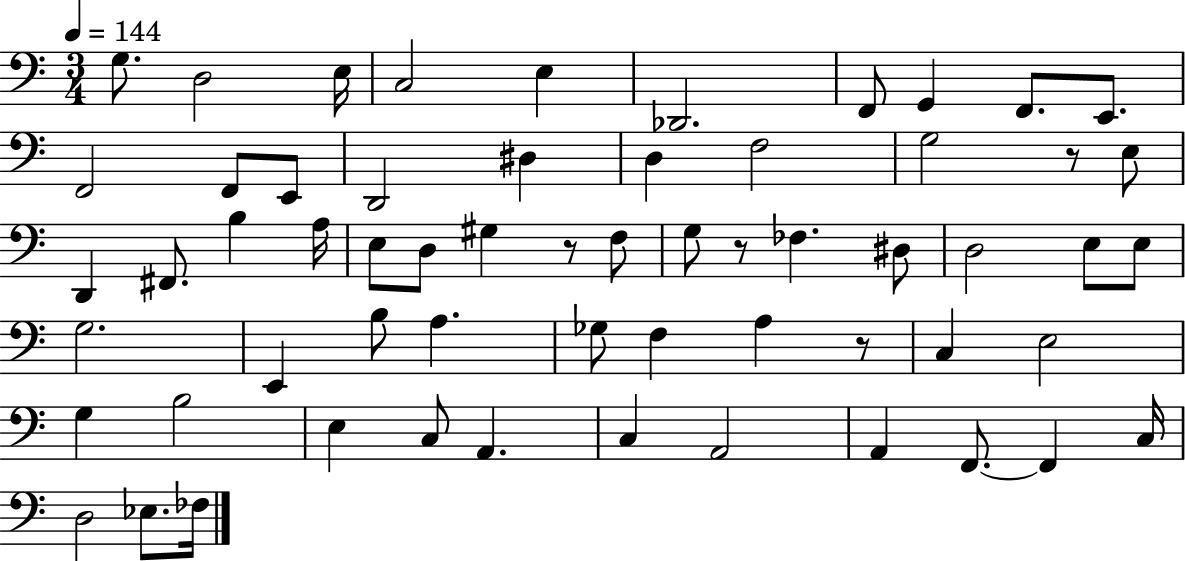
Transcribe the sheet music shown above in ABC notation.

X:1
T:
M:3/4
L:1/8
Q:1/4=144
K:C clef=bass
G,3/2 D,4 E,/2 | C,4 E,2 | _D,,6 | F,, G,,2 F,,3/2 E,,3/2 |
F,,4 F,, E,, | D,,4 ^D,2 | D,2 F,4 | G,4 z E, |
D,,2 ^F,,3/2 B,2 A,/2 | E, D, ^G,2 z F, | G, z _F,3 ^D, | D,4 E, E, |
G,6 | E,,2 B, A,3 | _G, F,2 A,2 z | C,2 E,4 |
G,2 B,4 | E,2 C, A,,3 | C,2 A,,4 | A,,2 F,,3/2- F,,2 C,/2 |
D,4 _E,3/2 _F,/2 |]